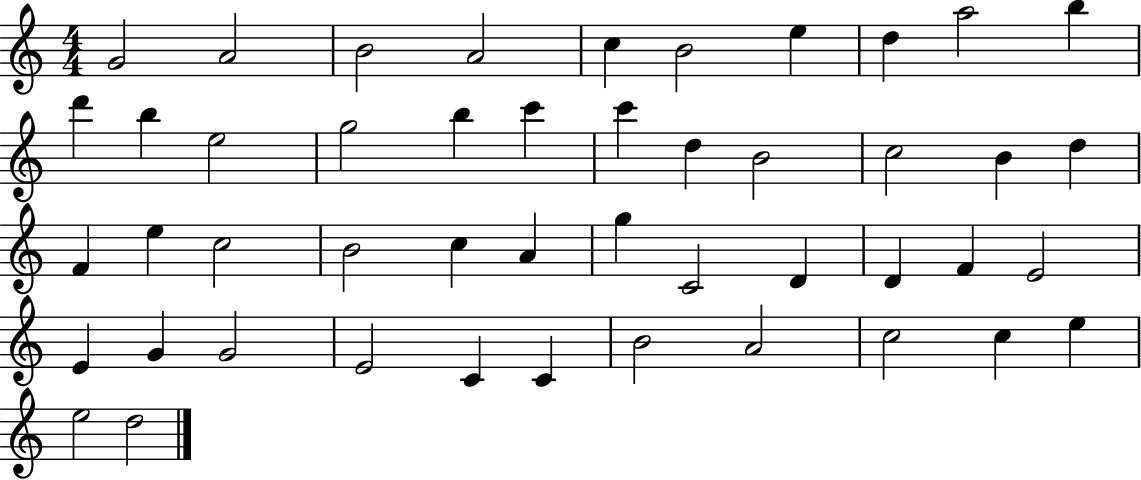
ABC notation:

X:1
T:
M:4/4
L:1/8
K:C
G4 A4 | B4 A4 | c2 B4 e2 | d2 a4 b2 |
d'2 b2 e4 | g4 b2 c'2 | c'2 d2 B4 | c4 B2 d2 |
F2 e2 c4 | B4 c2 A2 | g2 C4 D2 | D2 F2 E4 |
E2 G2 G4 | E4 C2 C2 | B4 A4 | c4 c2 e2 |
e4 d4 |]